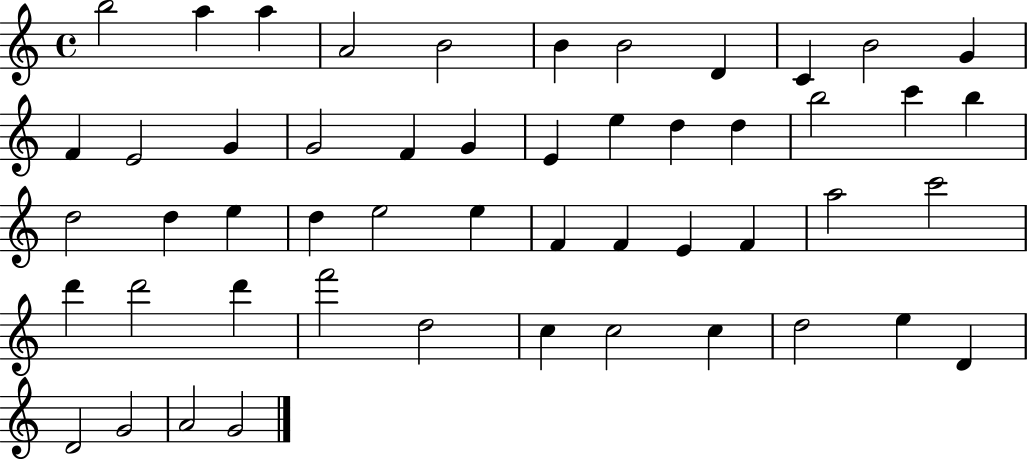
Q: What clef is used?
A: treble